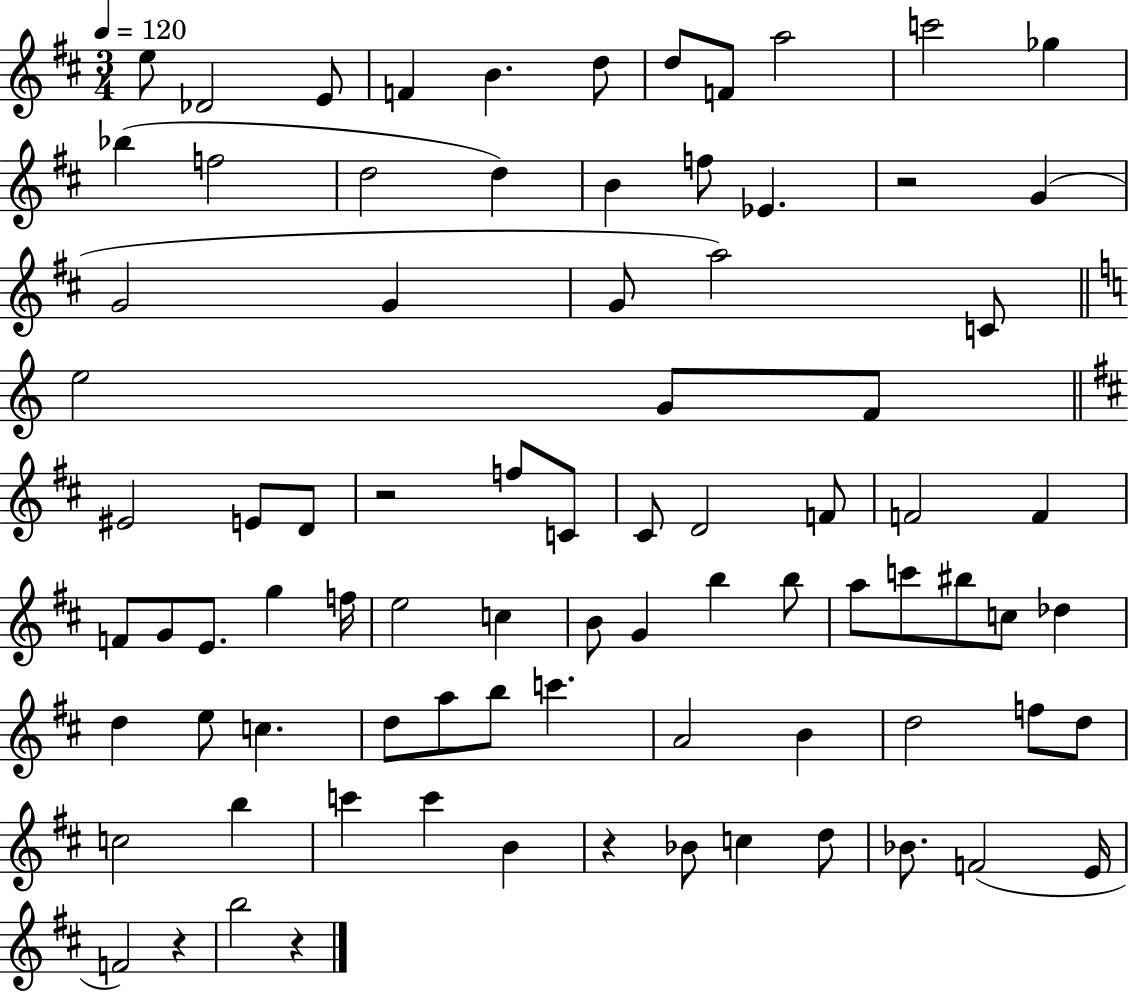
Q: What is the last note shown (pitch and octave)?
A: B5